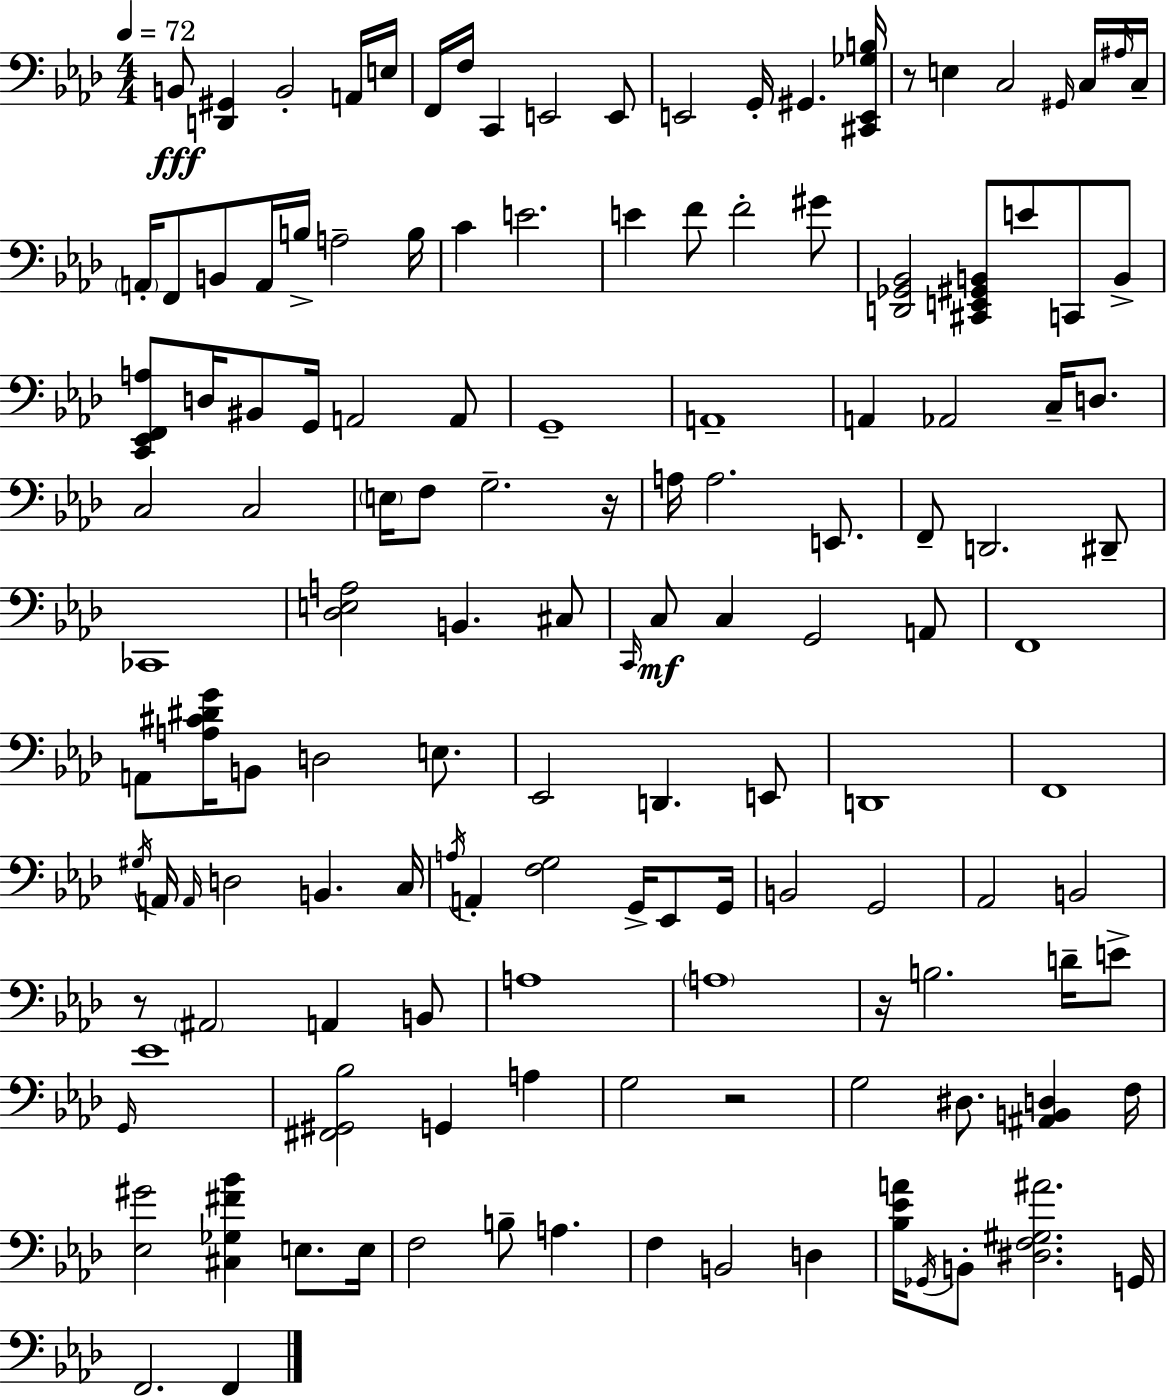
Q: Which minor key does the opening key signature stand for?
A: F minor